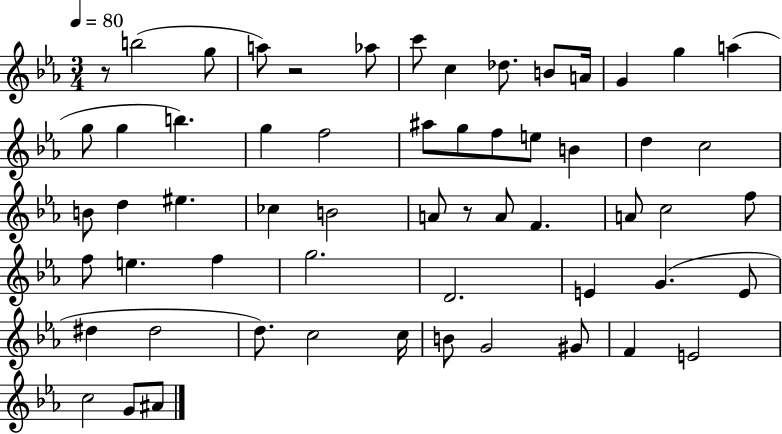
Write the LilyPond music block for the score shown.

{
  \clef treble
  \numericTimeSignature
  \time 3/4
  \key ees \major
  \tempo 4 = 80
  r8 b''2( g''8 | a''8) r2 aes''8 | c'''8 c''4 des''8. b'8 a'16 | g'4 g''4 a''4( | \break g''8 g''4 b''4.) | g''4 f''2 | ais''8 g''8 f''8 e''8 b'4 | d''4 c''2 | \break b'8 d''4 eis''4. | ces''4 b'2 | a'8 r8 a'8 f'4. | a'8 c''2 f''8 | \break f''8 e''4. f''4 | g''2. | d'2. | e'4 g'4.( e'8 | \break dis''4 dis''2 | d''8.) c''2 c''16 | b'8 g'2 gis'8 | f'4 e'2 | \break c''2 g'8 ais'8 | \bar "|."
}